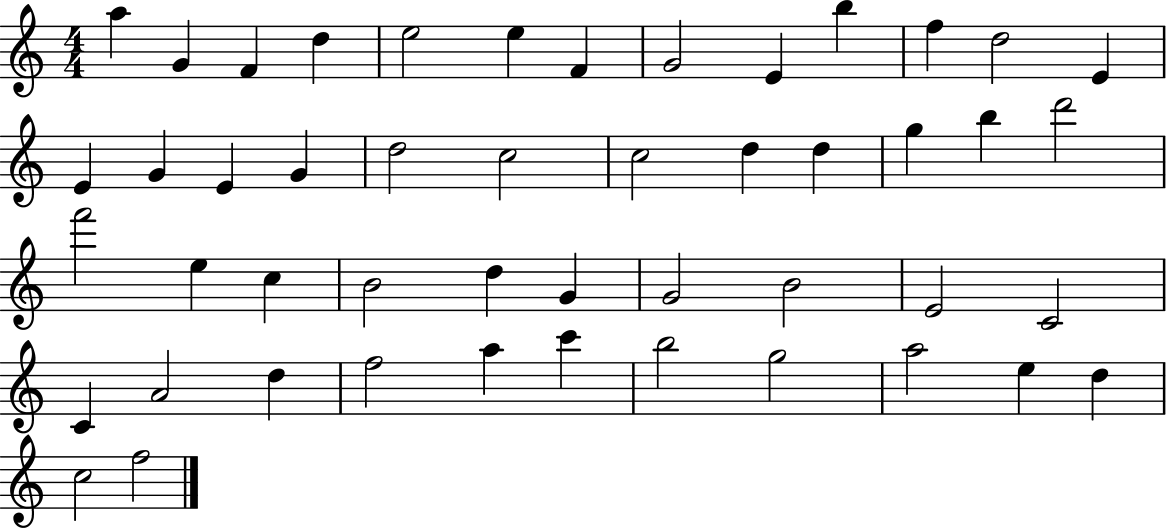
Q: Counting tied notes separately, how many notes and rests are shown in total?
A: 48